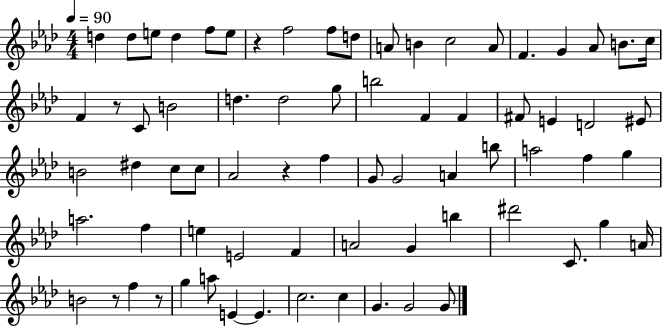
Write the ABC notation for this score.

X:1
T:
M:4/4
L:1/8
Q:1/4=90
K:Ab
=d2 =d =e =d2 f =e | z2 f4 f =d | =A =B2 c4 =A | F3 G2 A =B3/2 c/2 |
F2 z C =B4 | =d3 =d4 g | =b4 F2 F2 | ^F =E2 =D4 ^E |
=B4 ^d2 c c | A4 z2 f2 | G G4 =A2 =b | =a4 f2 g2 |
=a6 f2 | =e2 =E4 F2 | =A4 G2 =b2 | ^d'4 C3/2 g2 =A/2 |
=B4 z f2 z | g2 =a =E2- =E3 | c6 c2 | G3 G4 G |]